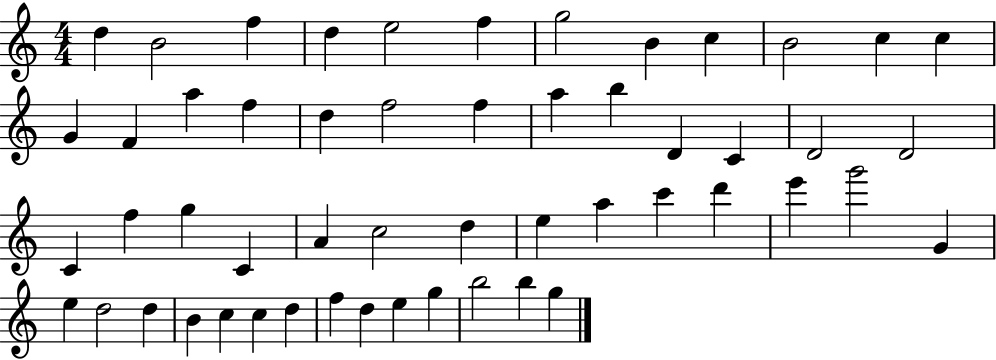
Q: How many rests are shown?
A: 0